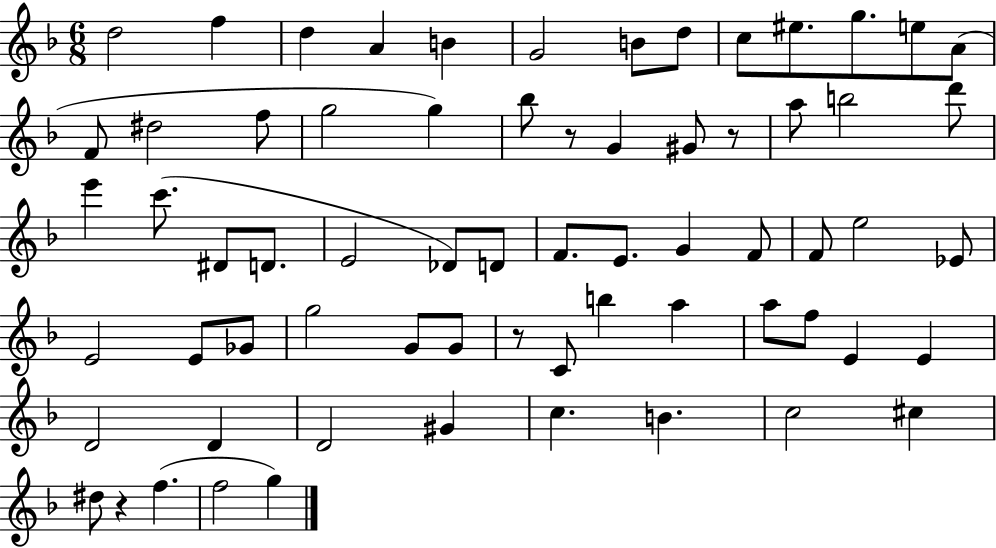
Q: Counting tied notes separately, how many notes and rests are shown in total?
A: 67